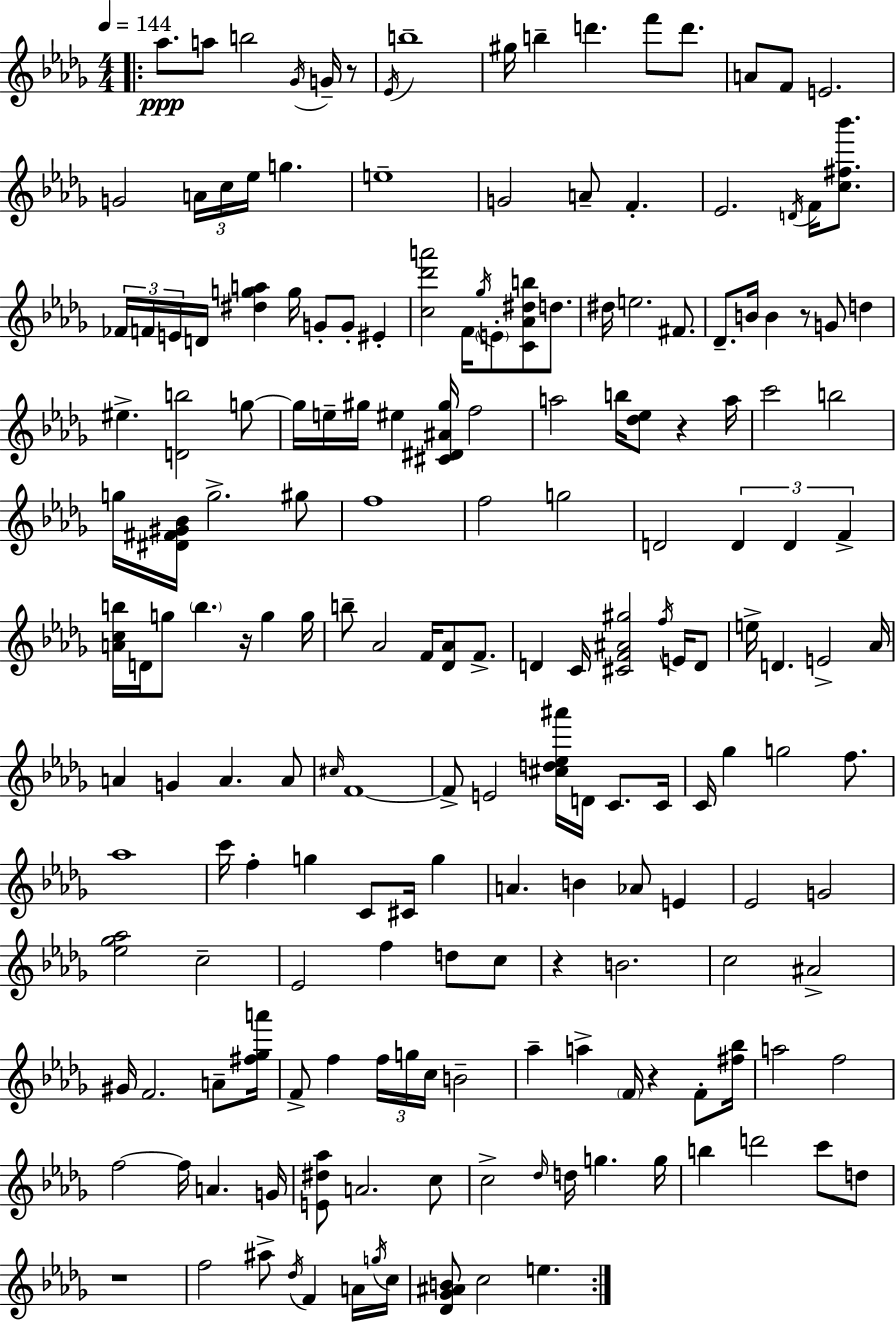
Ab5/e. A5/e B5/h {Gb4/s} G4/s R/e {Eb4/s} B5/w G#5/s B5/q D6/q. F6/e D6/e. A4/e F4/e E4/h. G4/h 3(A4/s C5/s Eb5/s) G5/q. E5/w G4/h A4/e F4/q. Eb4/h. {D4/s} F4/s [C5,F#5,Bb6]/e. 3(Fb4/s F4/s E4/s) D4/s [D#5,G5,A5]/q G5/s G4/e G4/e E#4/q [C5,Db6,A6]/h F4/s {Gb5/s} E4/e [C4,Ab4,D#5,B5]/e D5/e. D#5/s E5/h. F#4/e. Db4/e. B4/s B4/q R/e G4/e D5/q E#5/q. [D4,B5]/h G5/e G5/s E5/s G#5/s E#5/q [C#4,D#4,A#4,G#5]/s F5/h A5/h B5/s [Db5,Eb5]/e R/q A5/s C6/h B5/h G5/s [D#4,F#4,G#4,Bb4]/s G5/h. G#5/e F5/w F5/h G5/h D4/h 3(D4/q D4/q F4/q) [A4,C5,B5]/s D4/s G5/e B5/q. R/s G5/q G5/s B5/e Ab4/h F4/s [Db4,Ab4]/e F4/e. D4/q C4/s [C#4,F4,A#4,G#5]/h {F5/s} E4/s D4/e E5/s D4/q. E4/h Ab4/s A4/q G4/q A4/q. A4/e {C#5/s} F4/w F4/e E4/h [C#5,D5,Eb5,A#6]/s D4/s C4/e. C4/s C4/s Gb5/q G5/h F5/e. Ab5/w C6/s F5/q G5/q C4/e C#4/s G5/q A4/q. B4/q Ab4/e E4/q Eb4/h G4/h [Eb5,Gb5,Ab5]/h C5/h Eb4/h F5/q D5/e C5/e R/q B4/h. C5/h A#4/h G#4/s F4/h. A4/e [F#5,Gb5,A6]/s F4/e F5/q 3(F5/s G5/s C5/s) B4/h Ab5/q A5/q F4/s R/q F4/e [F#5,Bb5]/s A5/h F5/h F5/h F5/s A4/q. G4/s [E4,D#5,Ab5]/e A4/h. C5/e C5/h {Db5/s} D5/s G5/q. G5/s B5/q D6/h C6/e D5/e R/w F5/h A#5/e {Db5/s} F4/q A4/s {G5/s} C5/s [Db4,Gb4,A#4,B4]/e C5/h E5/q.